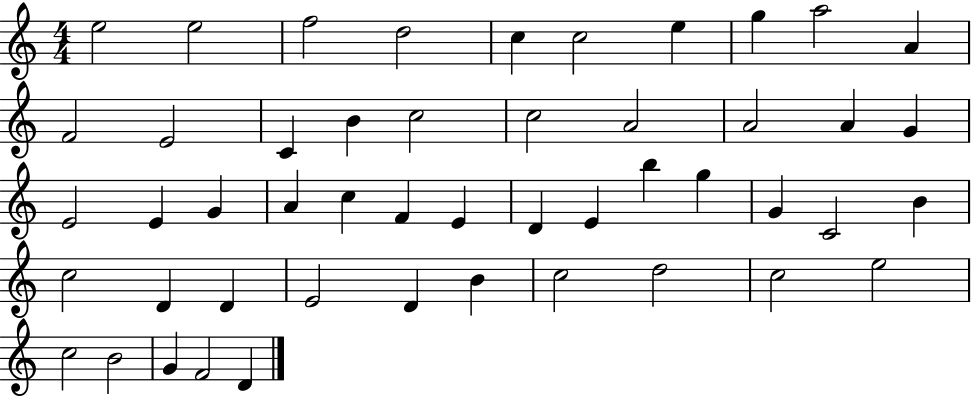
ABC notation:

X:1
T:
M:4/4
L:1/8
K:C
e4 e4 | f4 d4 | c2 c4 e2 | g2 a4 A2 |
F4 E4 | C2 B2 c4 | c4 A4 | A4 A2 G2 |
E4 E2 G2 | A2 c2 F2 E2 | D2 E2 b2 g2 | G2 C4 B2 |
c4 D2 D2 | E4 D2 B2 | c4 d4 | c4 e4 |
c4 B4 | G2 F4 D2 |]